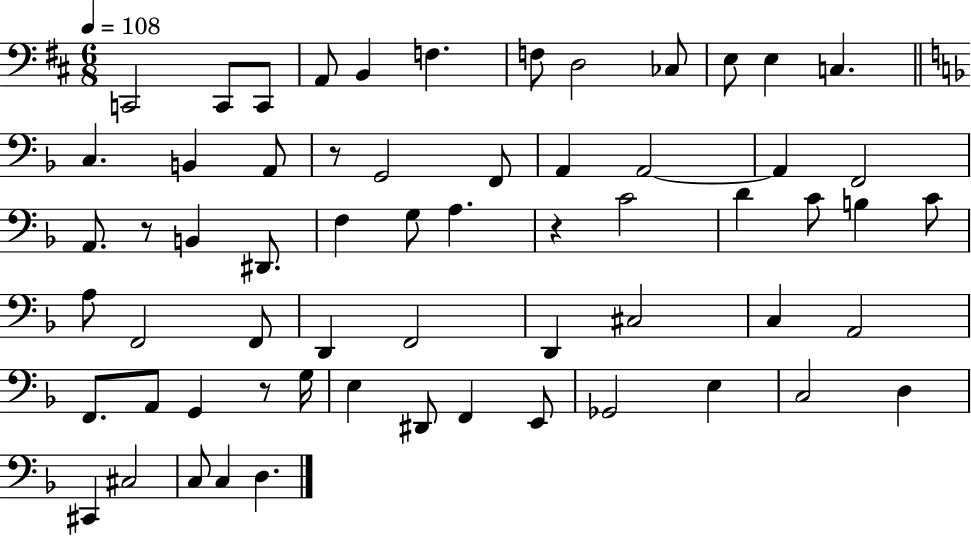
X:1
T:
M:6/8
L:1/8
Q:1/4=108
K:D clef=bass
=C,,4 =C,, =C,, | A,, B,,2 =F,3 | =F, D,4 _C, | E, E,2 =C,3 ||
K:Dm clef=bass
C,3 =B,,2 A,, | z G,,4 F,, | A,,2 A,,4- | A,,2 F,,4 |
A,,3/2 z =B,,2 ^D,,3/2 | F,2 G, A,3 | z2 C4 | D2 C =B,2 C |
A, F,,4 F,, | D,,2 F,,4 | D,,2 ^C,4 | C,2 A,,4 |
F,,3/2 A,, G,,2 z G,/2 | E,2 ^D,, F,,2 E,, | _G,,4 E,2 | C,4 D,2 |
^C,,2 ^C,4 | C, C,2 D,3 |]